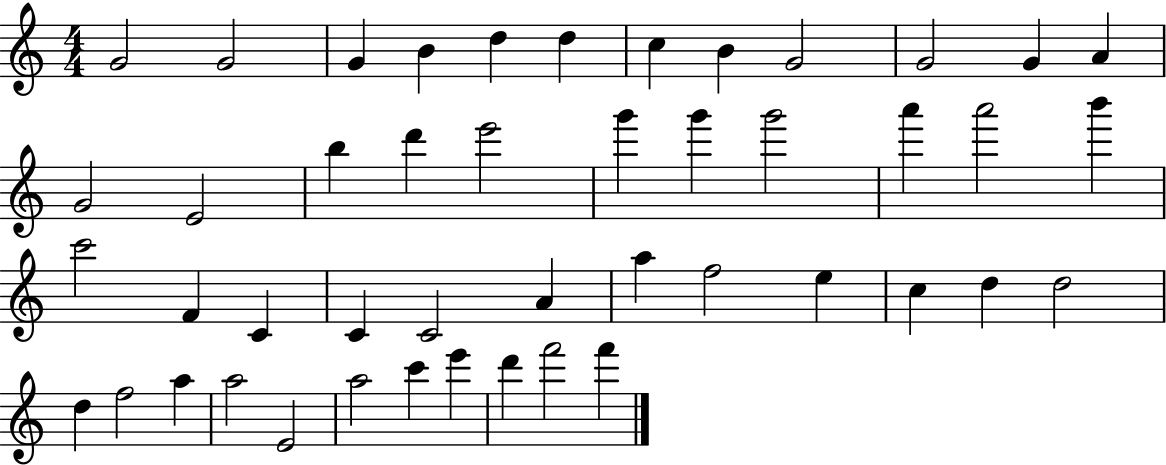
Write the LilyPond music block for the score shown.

{
  \clef treble
  \numericTimeSignature
  \time 4/4
  \key c \major
  g'2 g'2 | g'4 b'4 d''4 d''4 | c''4 b'4 g'2 | g'2 g'4 a'4 | \break g'2 e'2 | b''4 d'''4 e'''2 | g'''4 g'''4 g'''2 | a'''4 a'''2 b'''4 | \break c'''2 f'4 c'4 | c'4 c'2 a'4 | a''4 f''2 e''4 | c''4 d''4 d''2 | \break d''4 f''2 a''4 | a''2 e'2 | a''2 c'''4 e'''4 | d'''4 f'''2 f'''4 | \break \bar "|."
}